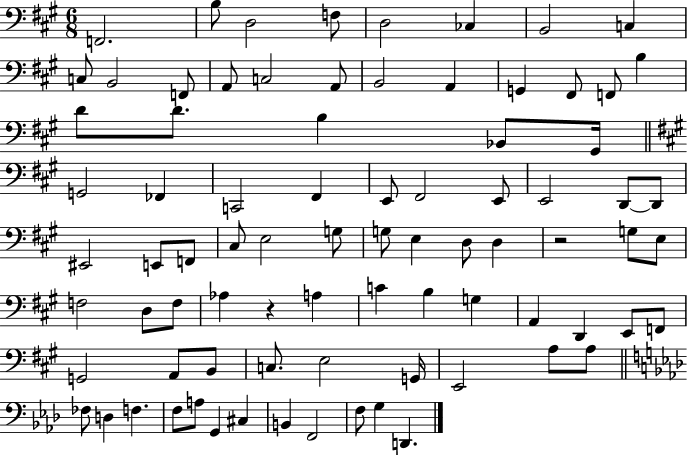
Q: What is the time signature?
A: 6/8